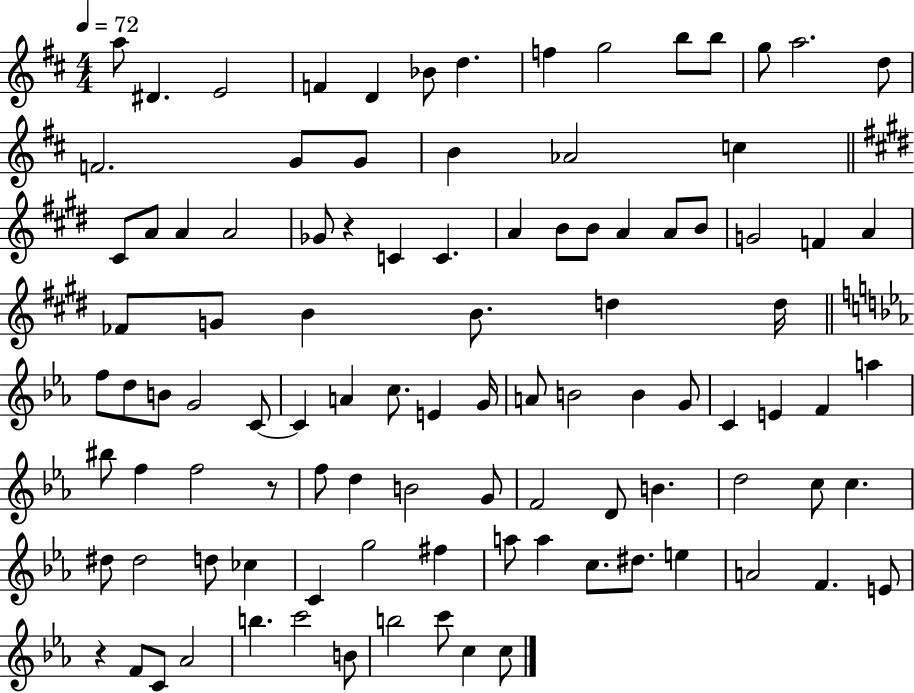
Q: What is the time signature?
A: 4/4